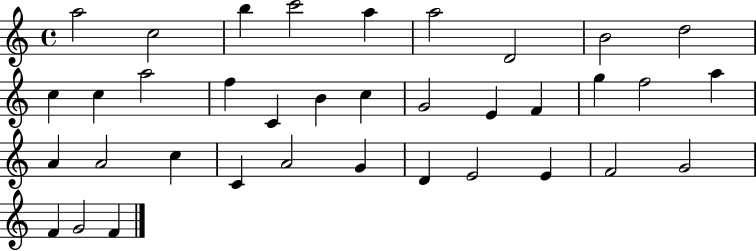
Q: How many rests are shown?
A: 0